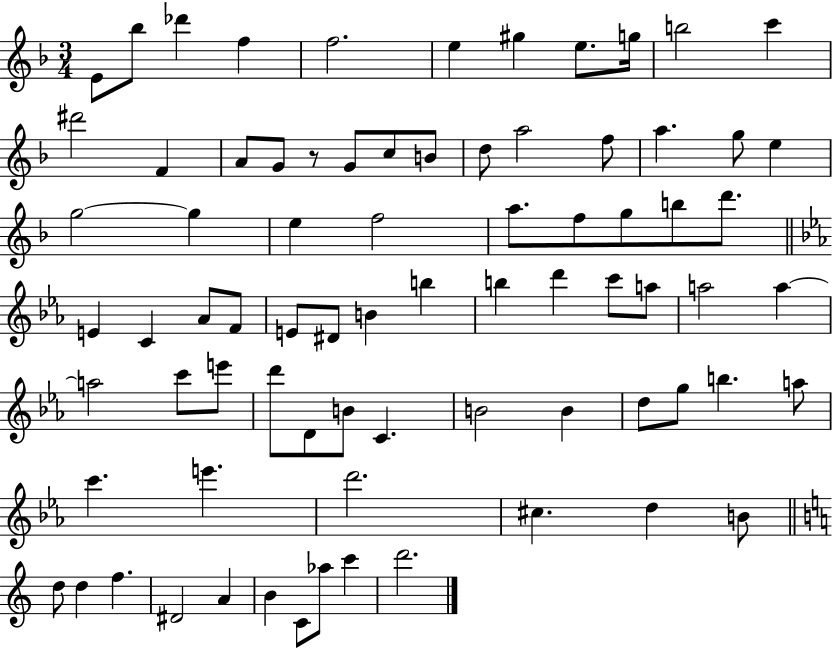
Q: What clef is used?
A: treble